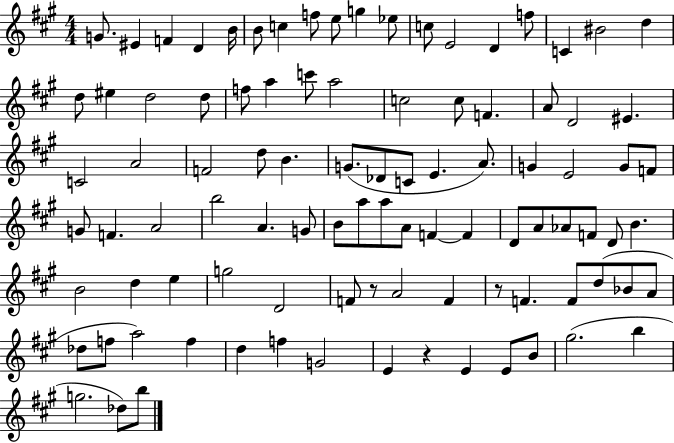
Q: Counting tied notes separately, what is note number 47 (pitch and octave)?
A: G4